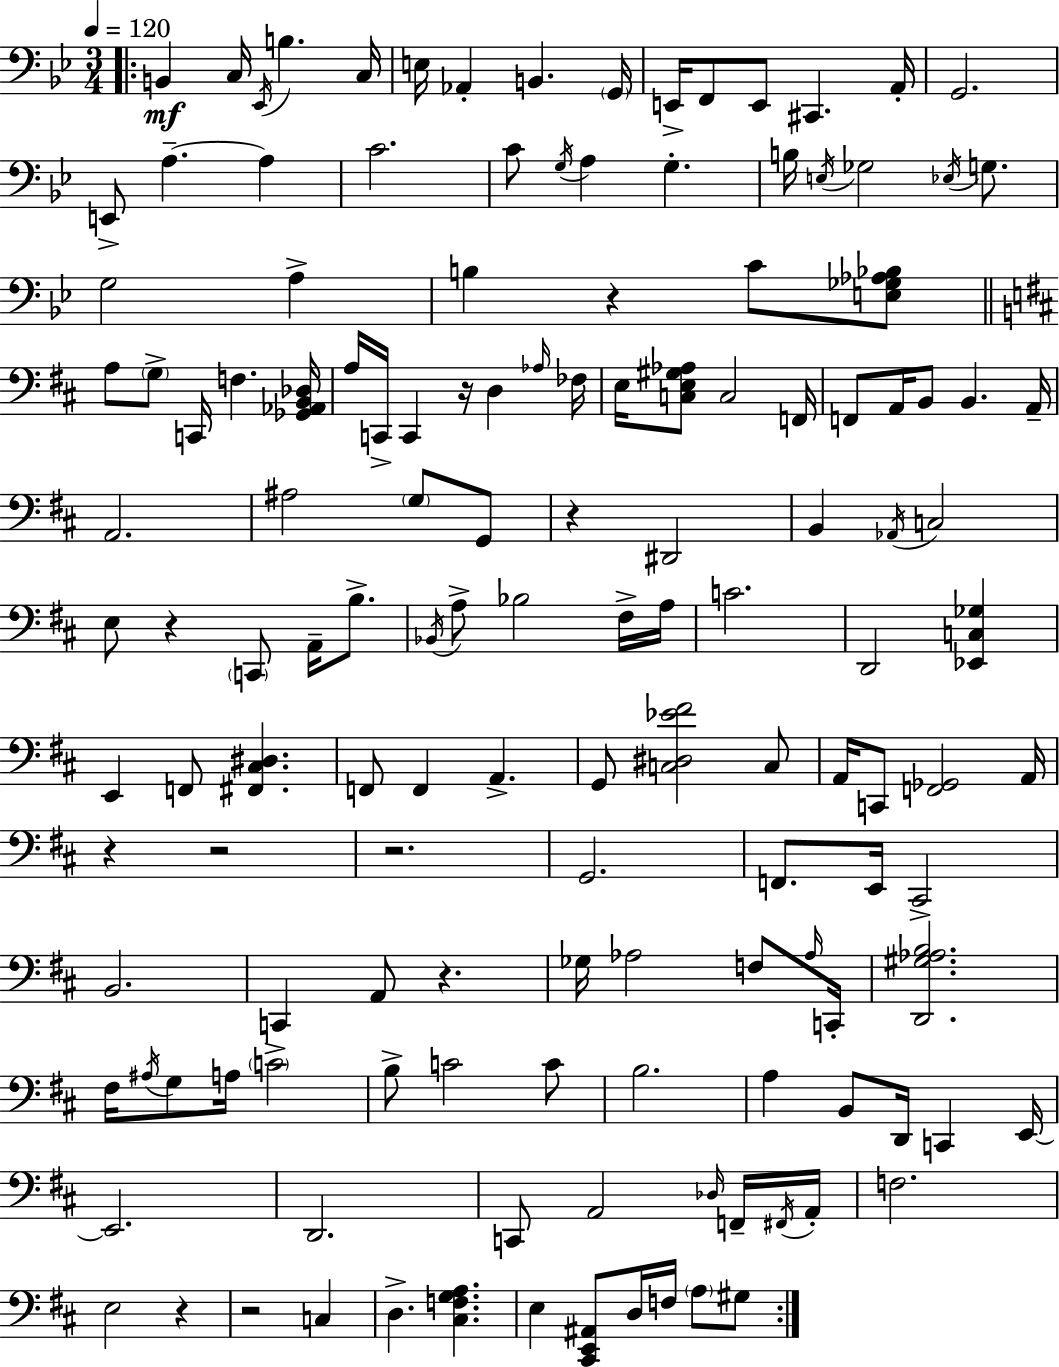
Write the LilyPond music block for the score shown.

{
  \clef bass
  \numericTimeSignature
  \time 3/4
  \key g \minor
  \tempo 4 = 120
  \repeat volta 2 { \bar ".|:" b,4\mf c16 \acciaccatura { ees,16 } b4. c16 | e16 aes,4-. b,4. \parenthesize g,16 | e,16-> f,8 e,8 cis,4. a,16-. | g,2. | \break e,8-> a4.--~ a4 | c'2. | c'8 \acciaccatura { g16 } a4 g4.-. | b16 \acciaccatura { e16 } ges2 \acciaccatura { ees16 } g8. | \break g2 a4-> | b4 r4 c'8 <e ges aes bes>8 | \bar "||" \break \key b \minor a8 \parenthesize g8-> c,16 f4. <ges, aes, b, des>16 | a16 c,16-> c,4 r16 d4 \grace { aes16 } fes16 | e16 <c e gis aes>8 c2 f,16 | f,8 a,16 b,8 b,4. a,16-- | \break a,2. | ais2 \parenthesize g8 g,8 | r4 dis,2 | b,4 \acciaccatura { aes,16 } c2 | \break e8 r4 \parenthesize c,8 a,16-- b8.-> | \acciaccatura { bes,16 } a8-> bes2 fis16-> a16 | c'2. | d,2 <ees, c ges>4 | \break e,4 f,8 <fis, cis dis>4. | f,8 f,4 a,4.-> | g,8 <c dis ees' fis'>2 c8 | a,16 c,8 <f, ges,>2 a,16 | \break r4 r2 | r2. | g,2. | f,8. e,16 cis,2-> | \break b,2. | c,4 a,8 r4. | ges16 aes2 f8 \grace { aes16 } c,16-. | <d, gis aes b>2. | \break fis16 \acciaccatura { ais16 } g8 a16 \parenthesize c'2-> | b8-> c'2 c'8 | b2. | a4 b,8 d,16 c,4 e,16~ | \break e,2. | d,2. | c,8 a,2 \grace { des16 } f,16-- \acciaccatura { fis,16 } a,16-. | f2. | \break e2 r4 | r2 c4 | d4.-> <cis f g a>4. | e4 <cis, e, ais,>8 d16 f16 \parenthesize a8 gis8 | \break }
}